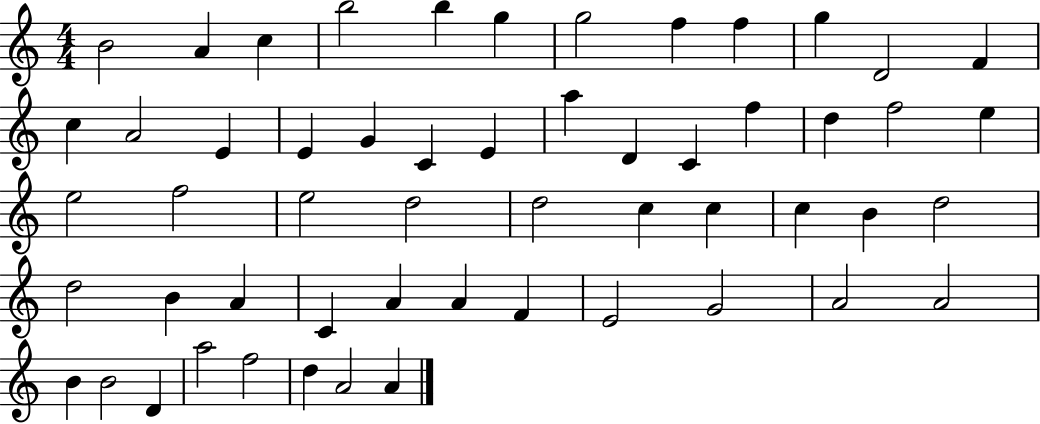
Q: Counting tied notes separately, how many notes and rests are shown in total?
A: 55